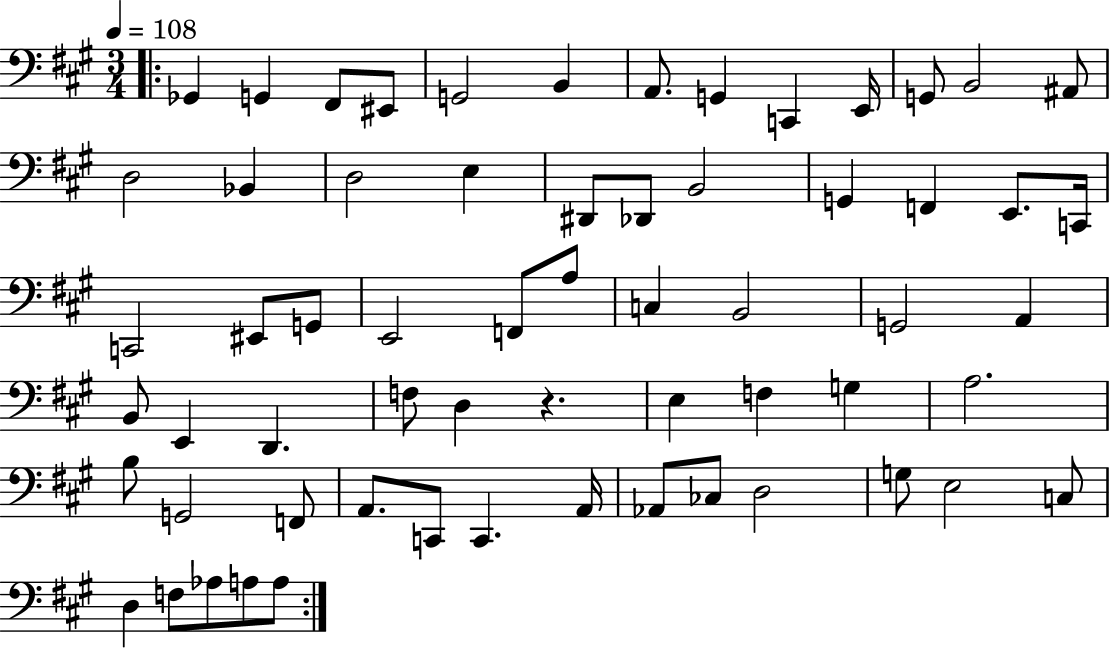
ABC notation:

X:1
T:
M:3/4
L:1/8
Q:1/4=108
K:A clef=bass
|: _G,,2 =G,,2 F,, ^E,, | =G,,4 B,,2 | A,,3/2 =G,,2 =C,,2 E,,/2 | =G,, B,,4 ^A,, |
D,4 _B,,2 | D,4 E,2 | ^D,, _D,, B,,4 | =G,,2 =F,,2 E,,3/2 =C,,/2 |
=C,,4 ^E,, =G,, | E,,4 =F,, A, | =C,2 B,,4 | =G,,4 A,,2 |
B,, E,,2 D,,3 | =F, D,2 z3 | E,2 =F,2 =G,2 | A,6 |
B, =G,,4 =F,, | A,,3/2 =C,, =C,,3 A,,/2 | _A,, _C, D,4 | =G, E,4 =C, |
D,2 =F, _A, =A, =A, :|